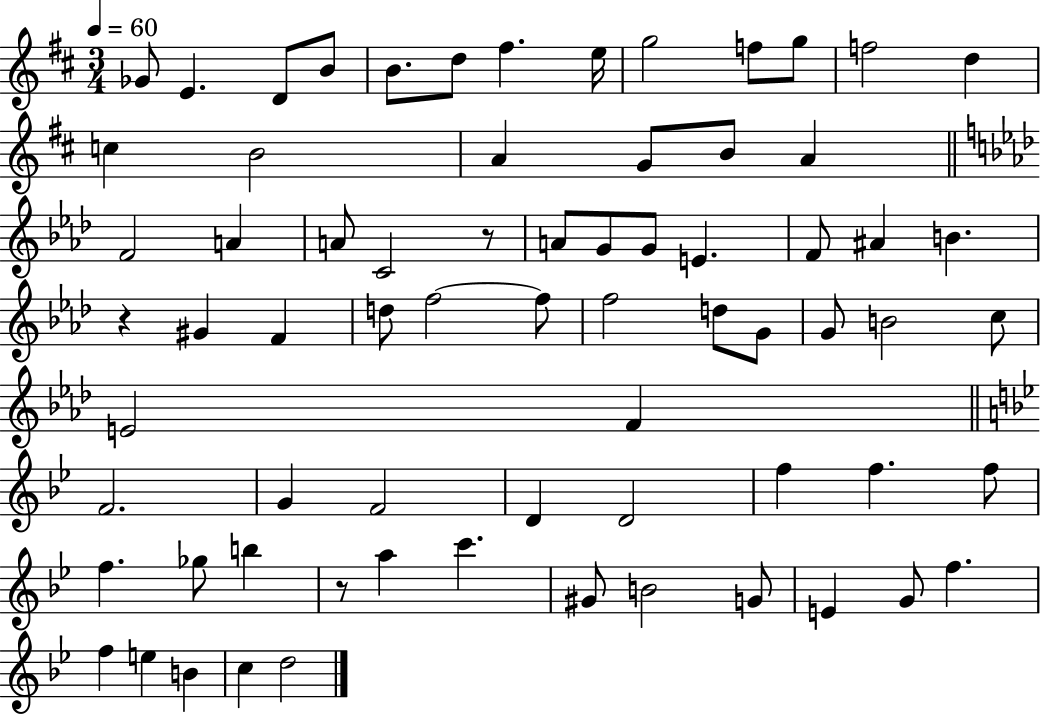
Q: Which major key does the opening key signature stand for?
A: D major